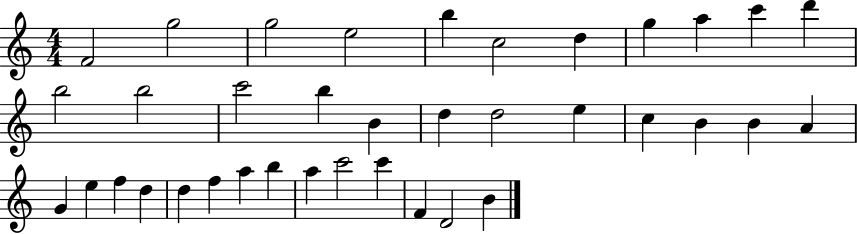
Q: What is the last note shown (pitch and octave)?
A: B4